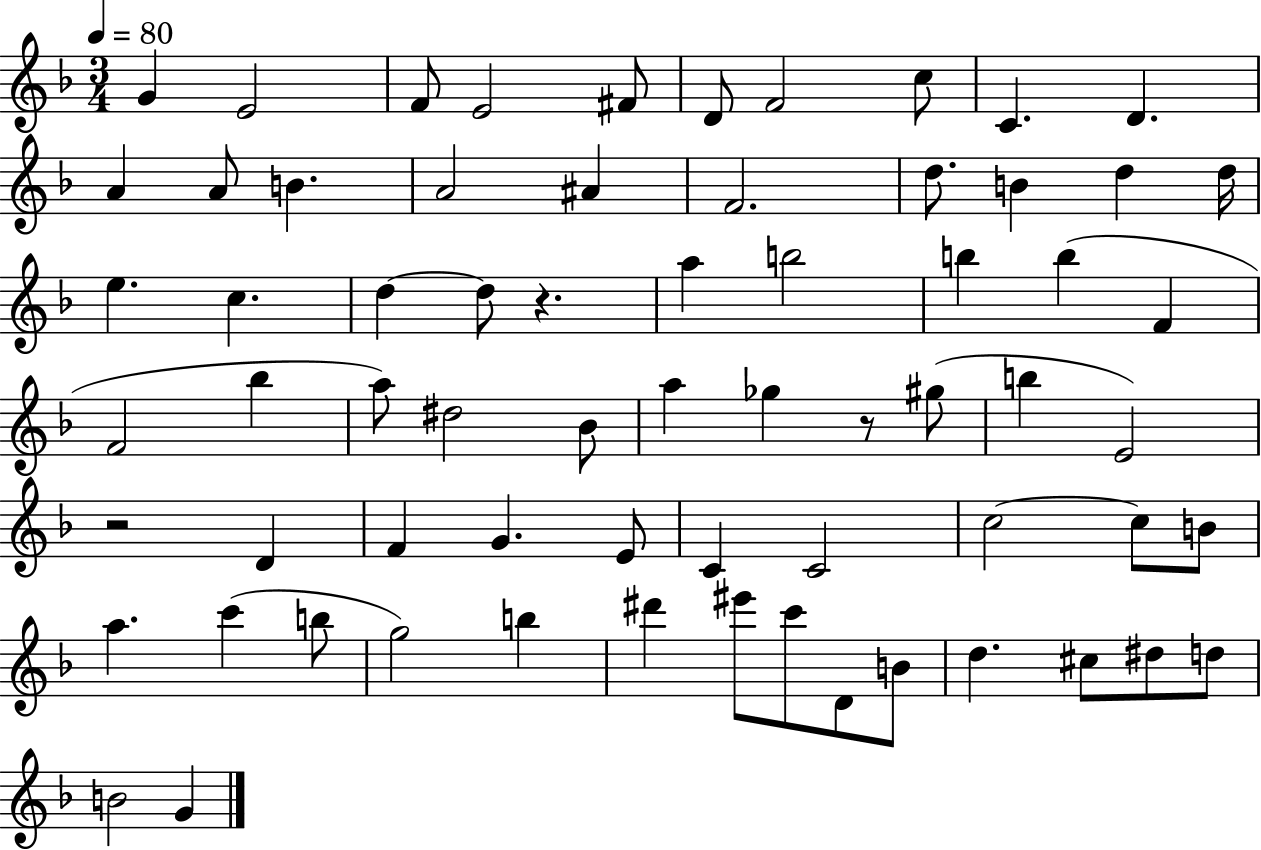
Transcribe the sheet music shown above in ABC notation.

X:1
T:
M:3/4
L:1/8
Q:1/4=80
K:F
G2 E4 | F E4 ^F | D F4 c | C3 D3 |
A2 A =B3 | A4 ^A2 | F6 | d3/2 =B2 d2 d/2 |
e3 c3 | d2- d z3 | a2 =b4 | =b2 (=b2 F2 |
F4 b2 | a) ^d4 B | a2 _g2 z (^g | =b2 E4) |
z4 D2 | F2 G3 E | C2 C4 | c4- c =B |
a3 (c'2 =b | g4) =b2 | ^d'2 ^e' c' =D =B | d3 ^c ^d =d |
=B4 G2 |]